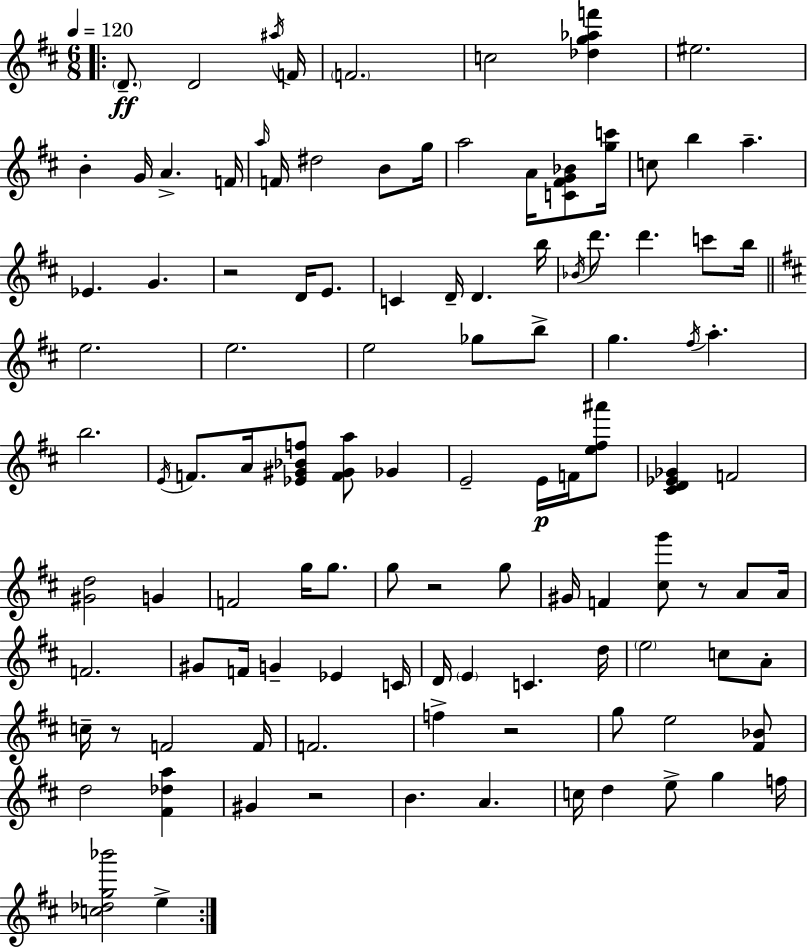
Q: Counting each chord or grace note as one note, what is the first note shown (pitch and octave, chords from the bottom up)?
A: D4